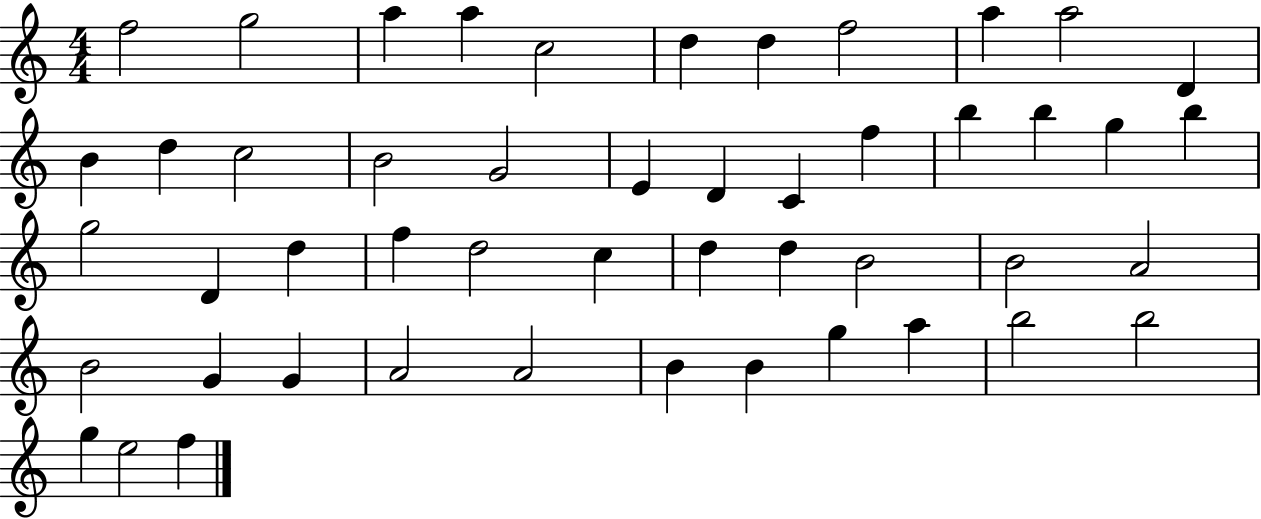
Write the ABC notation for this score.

X:1
T:
M:4/4
L:1/8
K:C
f4 g4 | a2 a2 c4 | d2 d2 f4 | a2 a4 D2 |
B2 d2 c4 | B4 G4 | E2 D2 C2 f2 | b2 b2 g2 b2 |
g4 D2 d2 | f2 d4 c2 | d2 d2 B4 | B4 A4 |
B4 G2 G2 | A4 A4 | B2 B2 g2 a2 | b4 b4 |
g2 e4 f2 |]